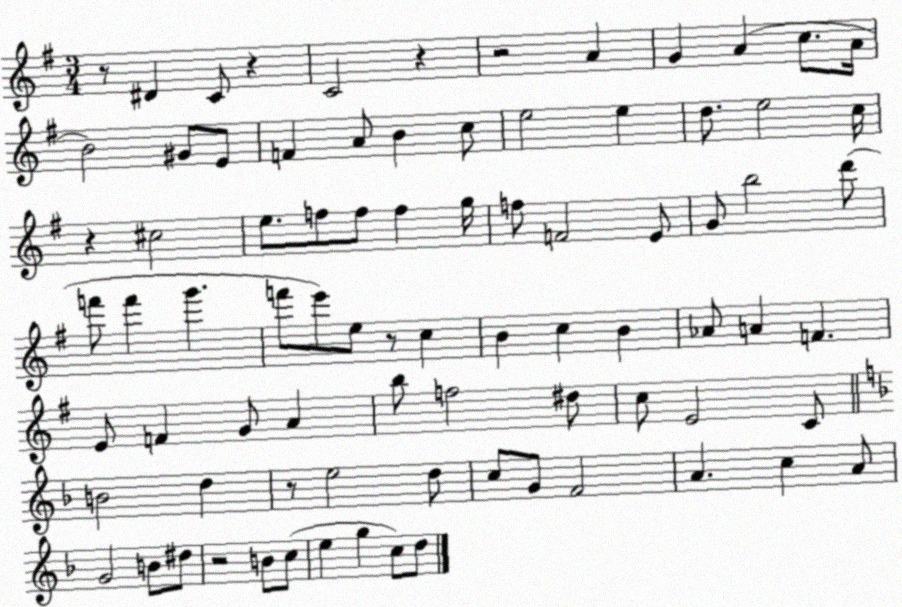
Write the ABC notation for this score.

X:1
T:
M:3/4
L:1/8
K:G
z ^D2 C z2 | C4 z2 | z4 A2 | G2 (A2 c3/2 A/2 |
B4) ^G E | =F2 A B2 c | e4 e2 | d3/2 e4 c/2 |
z2 ^c4 | e3/2 =f =f =f2 g/2 | =f =F4 E | G b4 (d' |
=f' =f'2 g'3 | =f' e') e z c2 | B2 c2 B2 | _A =A2 =F3 |
E =F2 G A2 | b =f4 ^d | c E4 C ||
K:Dm
=B4 d2 | z e4 d | c G F4 | A3 c2 A |
G4 =B ^d | z4 =B (c | e2 g2 c) d |]